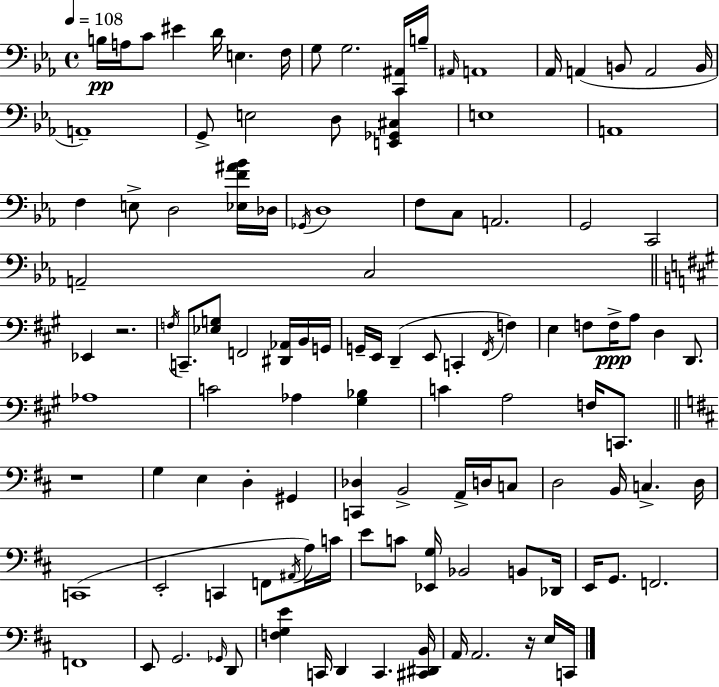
X:1
T:
M:C
L:1/8
Q:1/4=108
K:Eb clef=bass
!pp!=B,/2 =A,/2 C ^E2 D/2 =E,3 F,/2 | G, G,6 [C,,^A,,]/2 !tenuto!=B,/2 | {^A,,/2} =A,,8 | A,,/2 (=A,,2 =B,, =A,,4 =B,,/2 |
!tenuto!=A,,8) | !accent!G,, =E,4 D, [=E,,_G,,^C,]2 | =E,8 | =A,,8 |
F,2 !accent!=E, D,4 [_E,F^AB]/2 _D,/2 | {/_G,,/2} D,8 | F, C, =A,,6 | G,,4 C,,4 |
!tenuto!=A,,4 C,4 ||
K:A clef=bass
_E,,2 z6 | {/=F,/2} !tenuto!=C,,3/2 [_E,=G,] =F,,4 [^D,,_A,,]/2 B,,/2 =G,,/2 | !tenuto!=G,,/2 E,,/2 (!tenuto!D,,2 E,, .=C,,2 {/F,,/2} =F,2) | E,2 =F, !ppp!!accent!=F,/2 A, D,2 D,,3/2 |
_A,8 | =C4 _A,2 [G,_B,]2 | =C2 A,4 =F,/2 =C,,3/2 ||
K:D clef=bass
z8 | G,2 E,2 .D,2 ^G,,2 | [=C,,_D,]2 !accent!B,,4 !accent!A,,/2 =D,/2 =C, | D,4 B,,/2 !accent!=C,3 D,/2 |
(=C,,8 | .E,,4 =C,,2 =F,, {/^A,,/2} =A,/2) =C/2 | E =C [_E,,G,]/2 _B,,4 =B,, _D,,/2 | E,,/2 G,,3/2 =F,,6 |
=F,,8 | E,, G,,6 {_G,,/2} D,, | [=F,G,E]2 =C,,/2 D,,2 =C,,3 [^C,,^D,,B,,]/2 | A,,/2 A,,6 z/2 E,/2 =C,,/2 |]